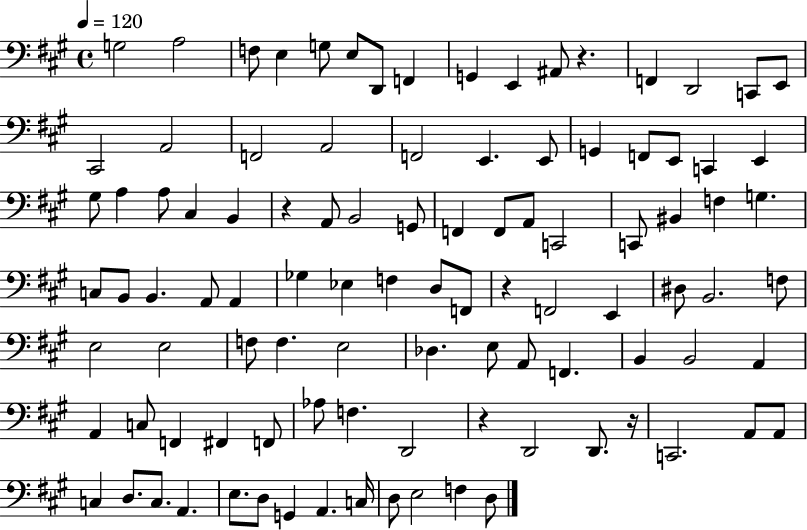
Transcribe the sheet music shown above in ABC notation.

X:1
T:
M:C
L:1/8
Q:1/4=120
K:A clef=bass
=G,4 A,4 | =F, E,2 =G, E, D,, =F,,2 | =G,,2 E,,2 ^A,, z3 | =F,,2 D,,4 =C,, E,, |
C,,4 A,,4 | =F,,4 A,,4 | =F,,4 E,,3 E,, | =G,,2 =F,, E,, =C,,2 E,,2 |
G, A,2 A, C,2 B,,2 | z2 A,, B,,4 =G,, | =F,,2 =F,, A,, =C,,4 | =C,, ^B,,2 =F,2 =G,3 |
=C, B,, B,,3 A,, A,,2 | _G,2 _E,2 =F,2 D, =F,, | z2 =F,,4 E,,2 | ^D, B,,6 =F, |
E,4 E,4 | =F, =F,3 E,4 | _D,3 E, A,, =F,,3 | B,,2 B,,4 A,,2 |
A,,2 =C, =F,,2 ^F,,2 =F,, | _A, =F,3 D,,4 | z2 D,,4 D,,3/2 z/2 | =C,,6 A,, A,, |
=C,2 D,3/2 =C,3/2 A,,3 | E,3/2 D, =G,,2 A,,3 =C,/2 | D, E,4 =F,2 D, |]